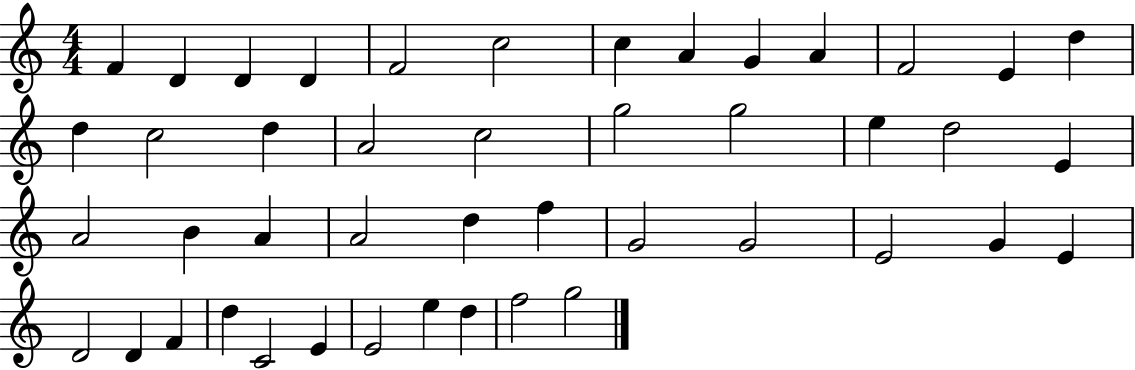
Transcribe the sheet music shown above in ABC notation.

X:1
T:
M:4/4
L:1/8
K:C
F2 D2 D2 D2 | F4 c4 | c2 A2 G2 A2 | F4 E2 d2 |
d2 c4 d2 | A4 c4 | g4 g4 | e2 d4 E2 |
A4 B2 A2 | A4 d2 f2 | G4 G4 | E4 G2 E2 |
D4 D2 F2 | d2 C4 E2 | E4 e2 d2 | f4 g4 |]